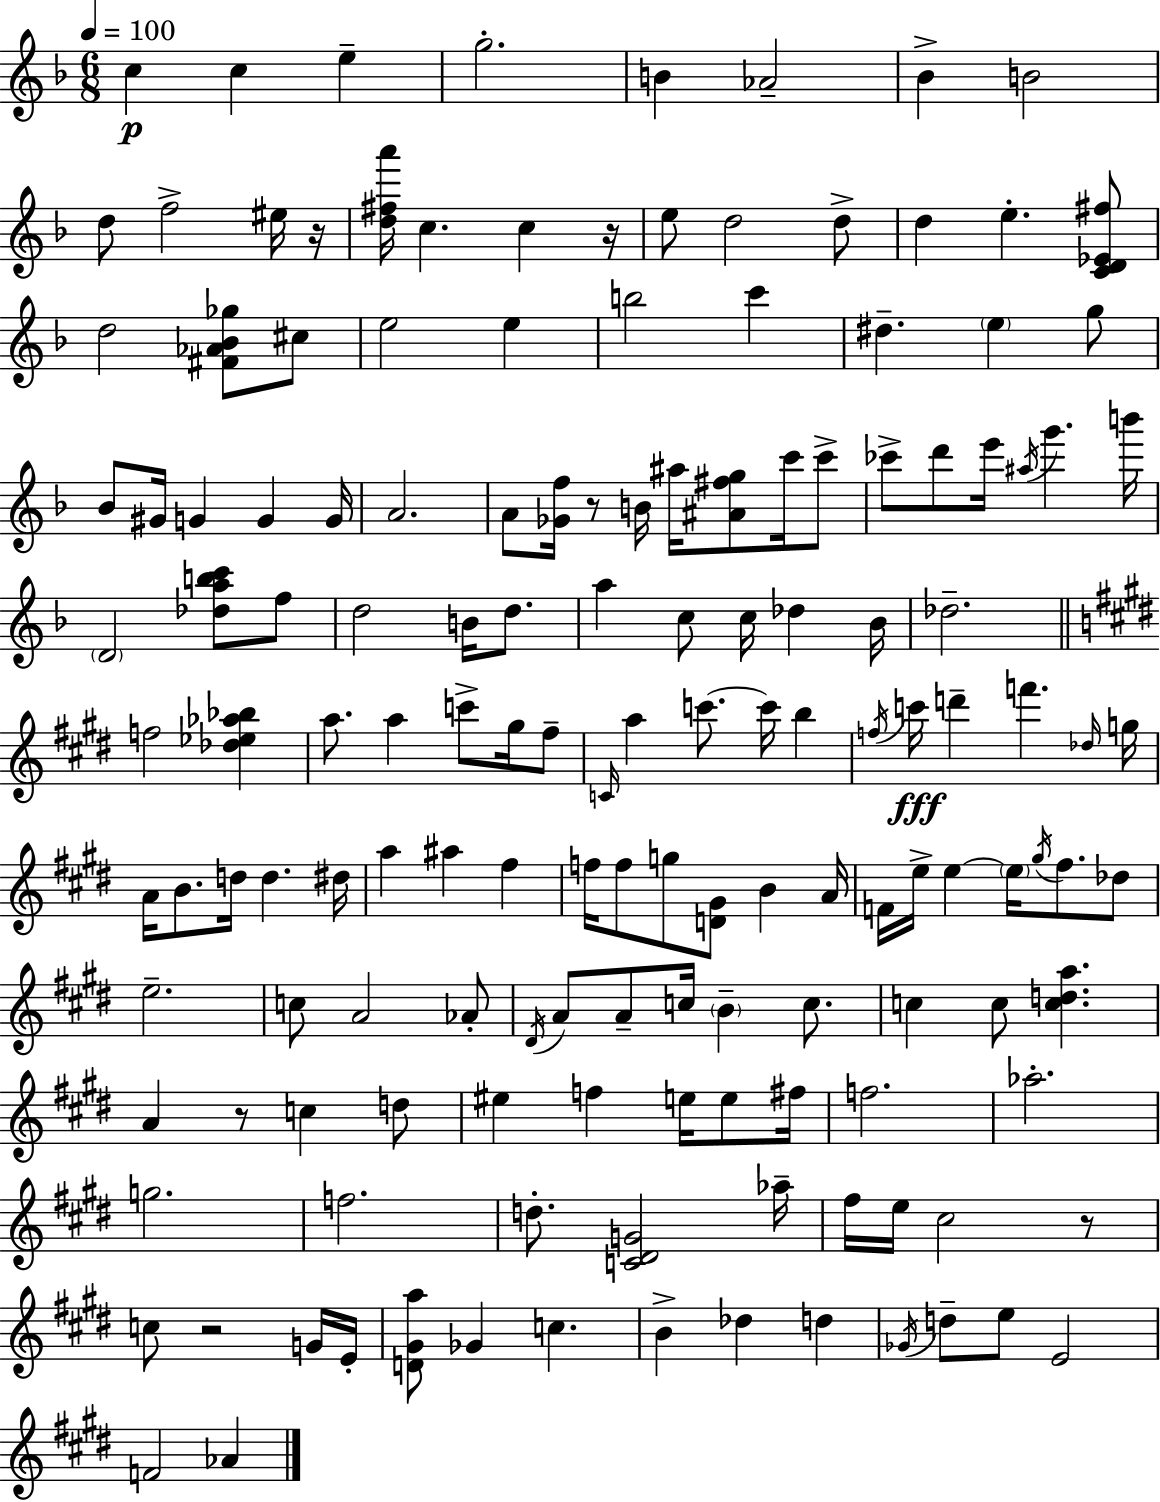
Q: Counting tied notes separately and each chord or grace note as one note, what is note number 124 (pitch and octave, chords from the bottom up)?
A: G5